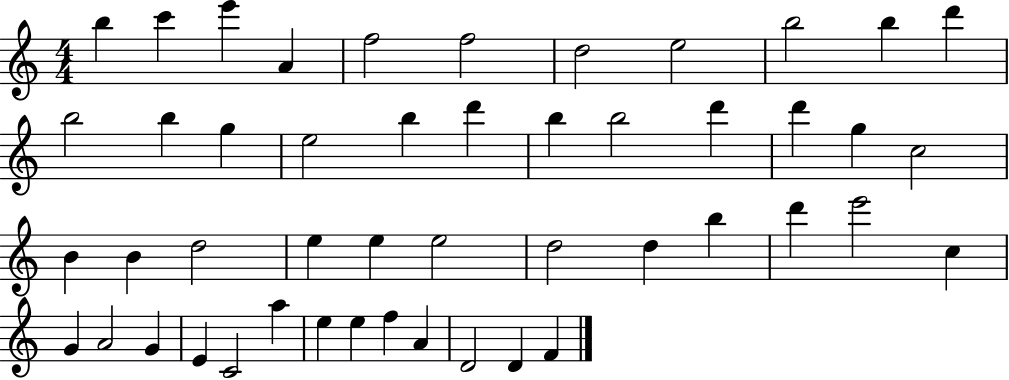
{
  \clef treble
  \numericTimeSignature
  \time 4/4
  \key c \major
  b''4 c'''4 e'''4 a'4 | f''2 f''2 | d''2 e''2 | b''2 b''4 d'''4 | \break b''2 b''4 g''4 | e''2 b''4 d'''4 | b''4 b''2 d'''4 | d'''4 g''4 c''2 | \break b'4 b'4 d''2 | e''4 e''4 e''2 | d''2 d''4 b''4 | d'''4 e'''2 c''4 | \break g'4 a'2 g'4 | e'4 c'2 a''4 | e''4 e''4 f''4 a'4 | d'2 d'4 f'4 | \break \bar "|."
}